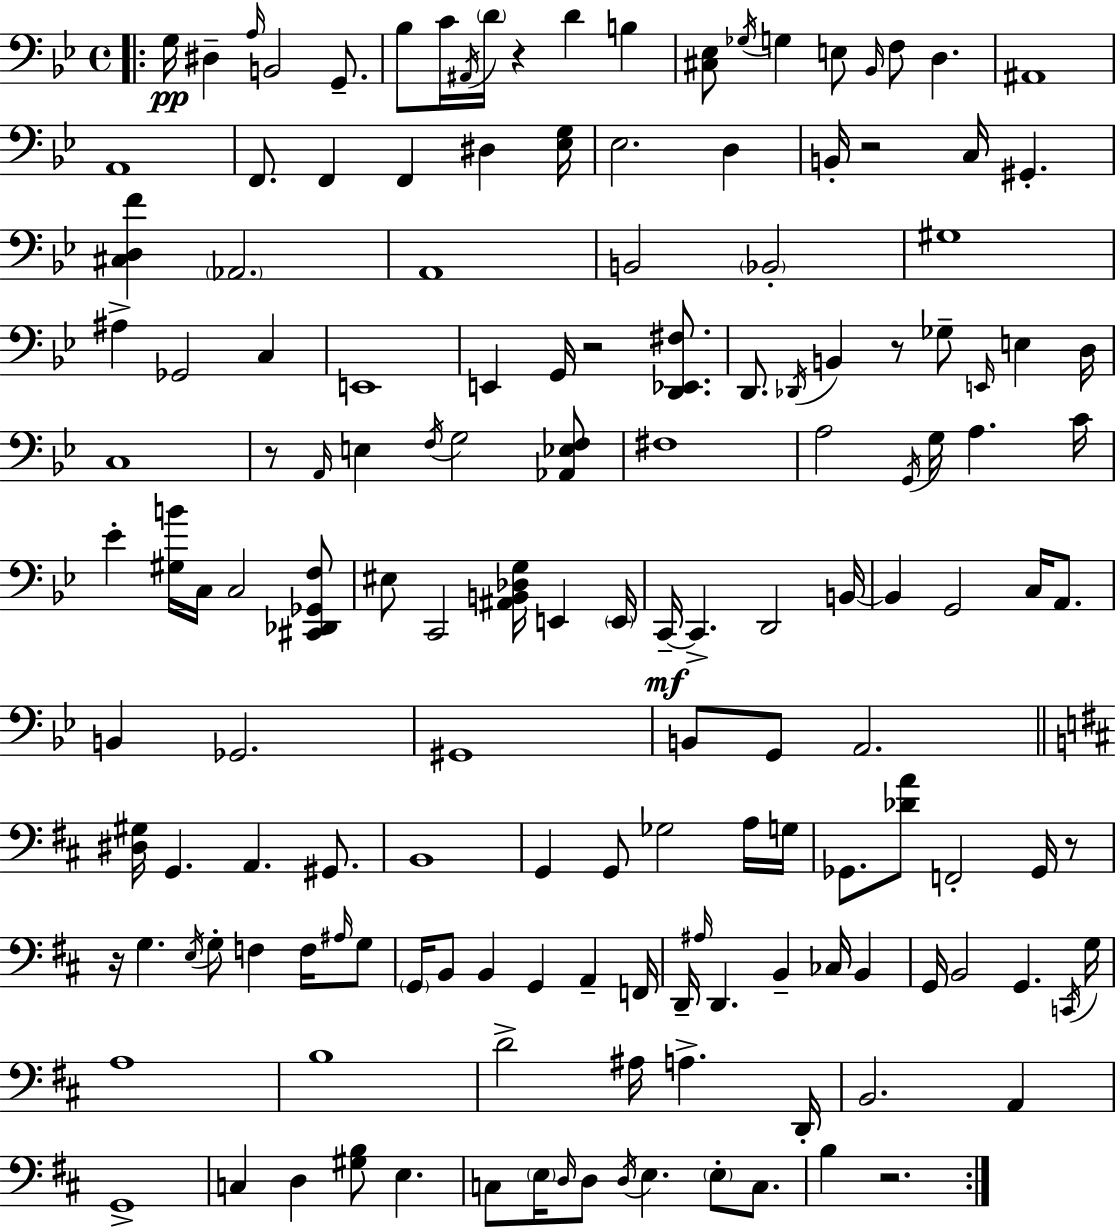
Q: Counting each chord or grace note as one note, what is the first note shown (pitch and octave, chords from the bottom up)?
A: G3